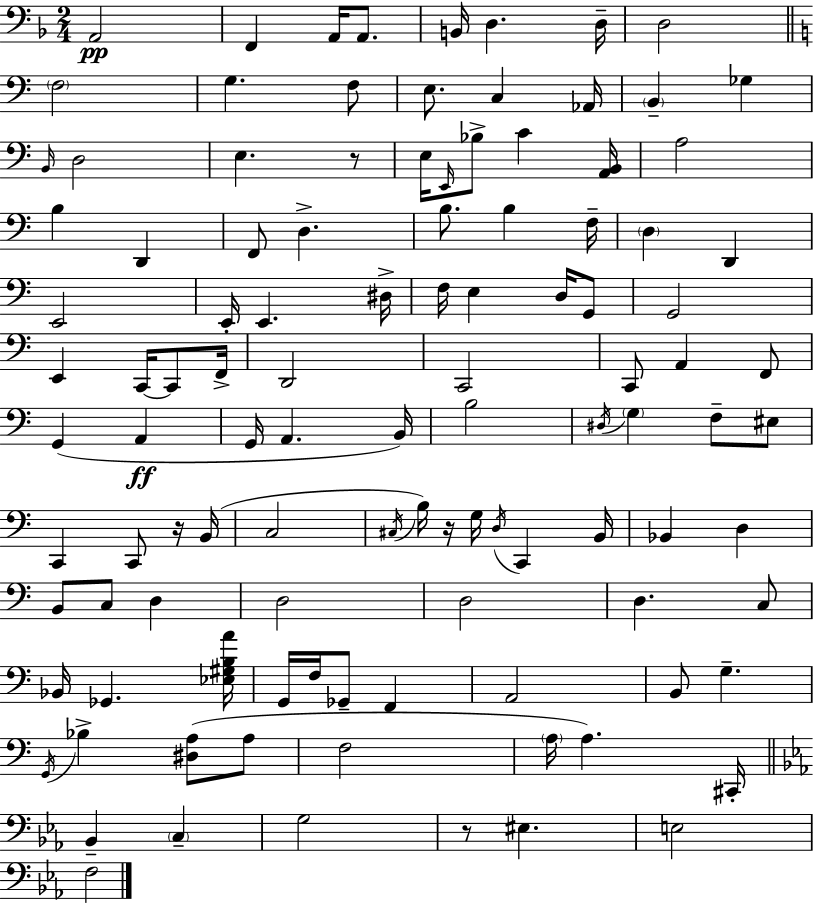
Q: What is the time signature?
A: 2/4